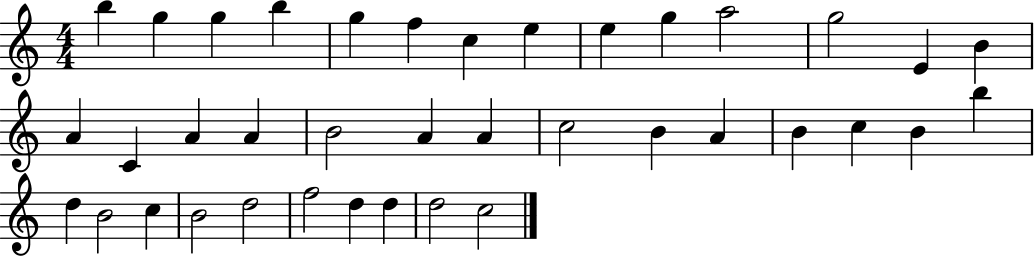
B5/q G5/q G5/q B5/q G5/q F5/q C5/q E5/q E5/q G5/q A5/h G5/h E4/q B4/q A4/q C4/q A4/q A4/q B4/h A4/q A4/q C5/h B4/q A4/q B4/q C5/q B4/q B5/q D5/q B4/h C5/q B4/h D5/h F5/h D5/q D5/q D5/h C5/h